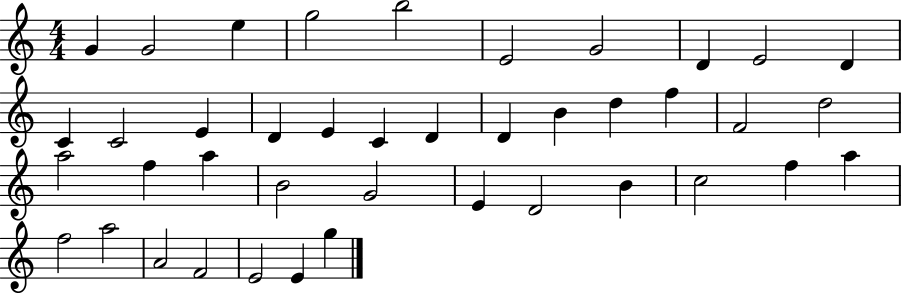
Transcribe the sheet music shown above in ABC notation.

X:1
T:
M:4/4
L:1/8
K:C
G2 G4 e2 | g4 b4 | E4 G4 | D2 E4 D2 |
C2 C4 E2 | D2 E2 C2 D2 | D2 B2 d2 f2 | F4 d4 |
a4 f2 a2 | B4 G4 | E2 D4 B2 | c4 f2 a2 |
f4 a4 | A4 F4 | E4 E2 g2 |]